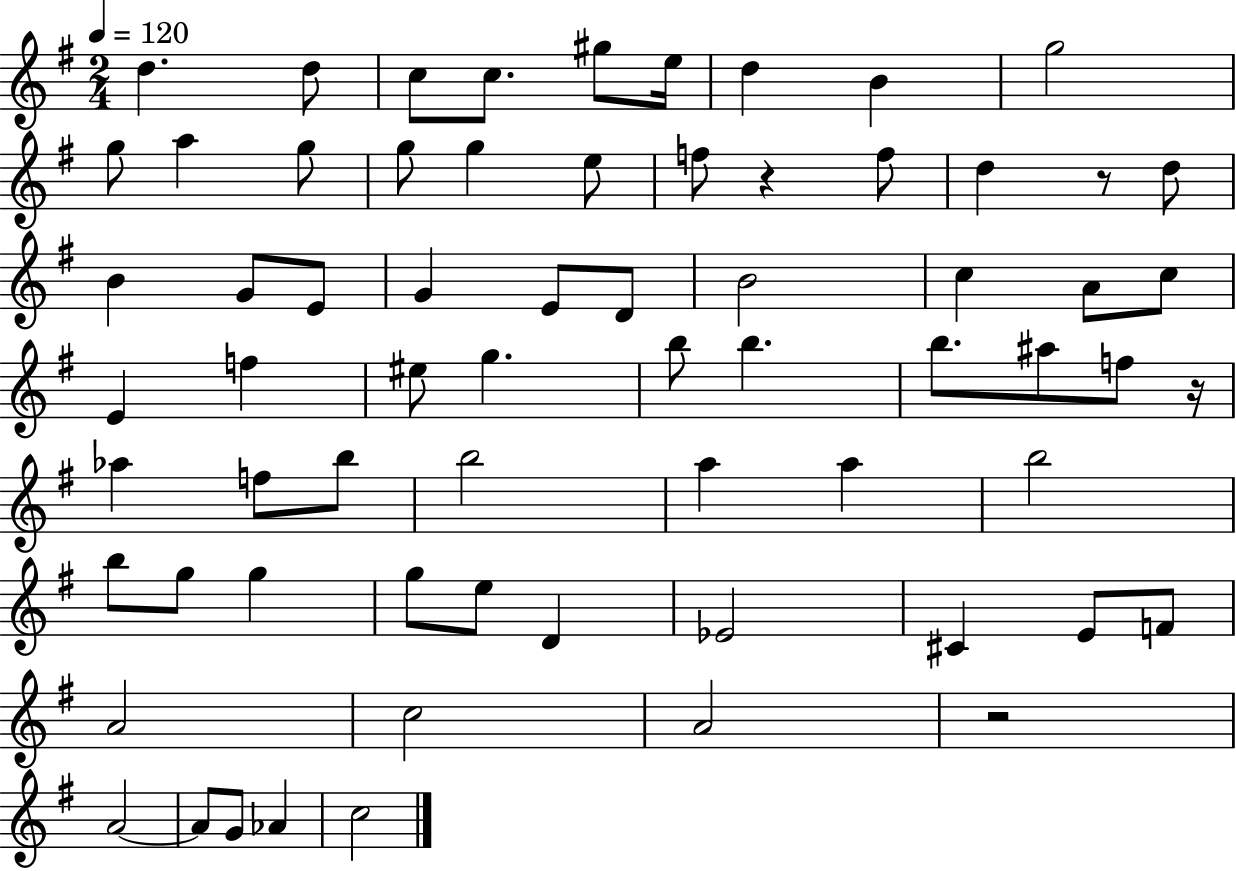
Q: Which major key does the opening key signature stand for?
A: G major